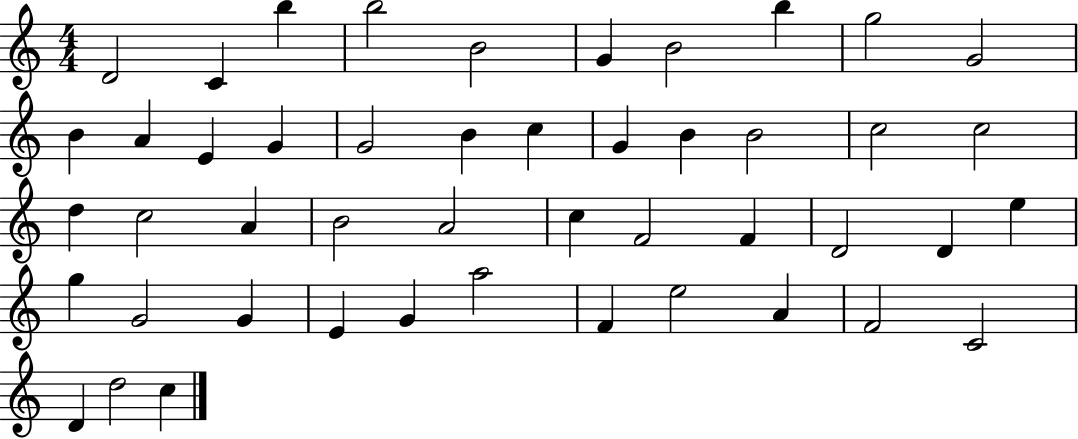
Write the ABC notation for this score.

X:1
T:
M:4/4
L:1/8
K:C
D4 C2 b2 | b4 B4 | G2 B4 b2 | g4 G4 |
B2 A2 E2 G2 | G4 B2 c2 | G2 B2 B4 | c4 c4 |
d2 c4 A2 | B4 A4 | c2 F4 F2 | D4 D2 e2 |
g2 G4 G2 | E2 G2 a4 | F2 e4 A2 | F4 C4 |
D2 d4 c2 |]